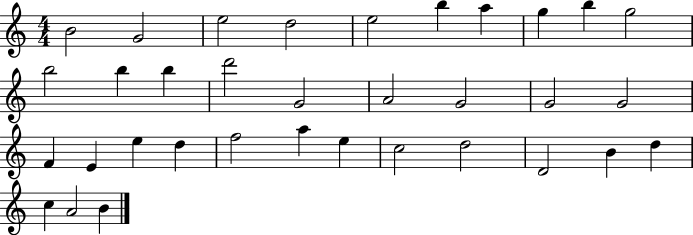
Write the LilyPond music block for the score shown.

{
  \clef treble
  \numericTimeSignature
  \time 4/4
  \key c \major
  b'2 g'2 | e''2 d''2 | e''2 b''4 a''4 | g''4 b''4 g''2 | \break b''2 b''4 b''4 | d'''2 g'2 | a'2 g'2 | g'2 g'2 | \break f'4 e'4 e''4 d''4 | f''2 a''4 e''4 | c''2 d''2 | d'2 b'4 d''4 | \break c''4 a'2 b'4 | \bar "|."
}